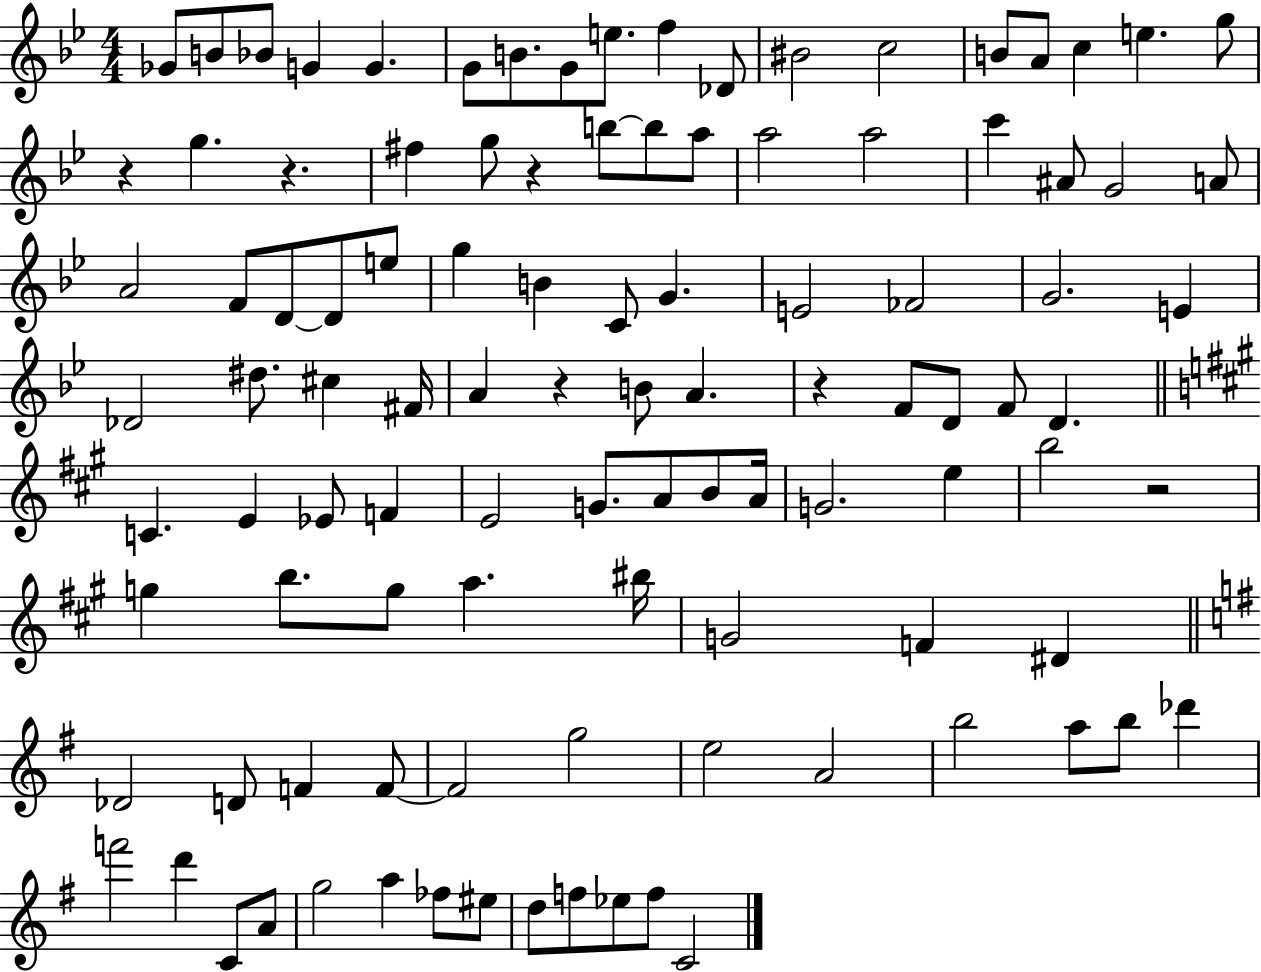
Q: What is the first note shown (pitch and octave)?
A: Gb4